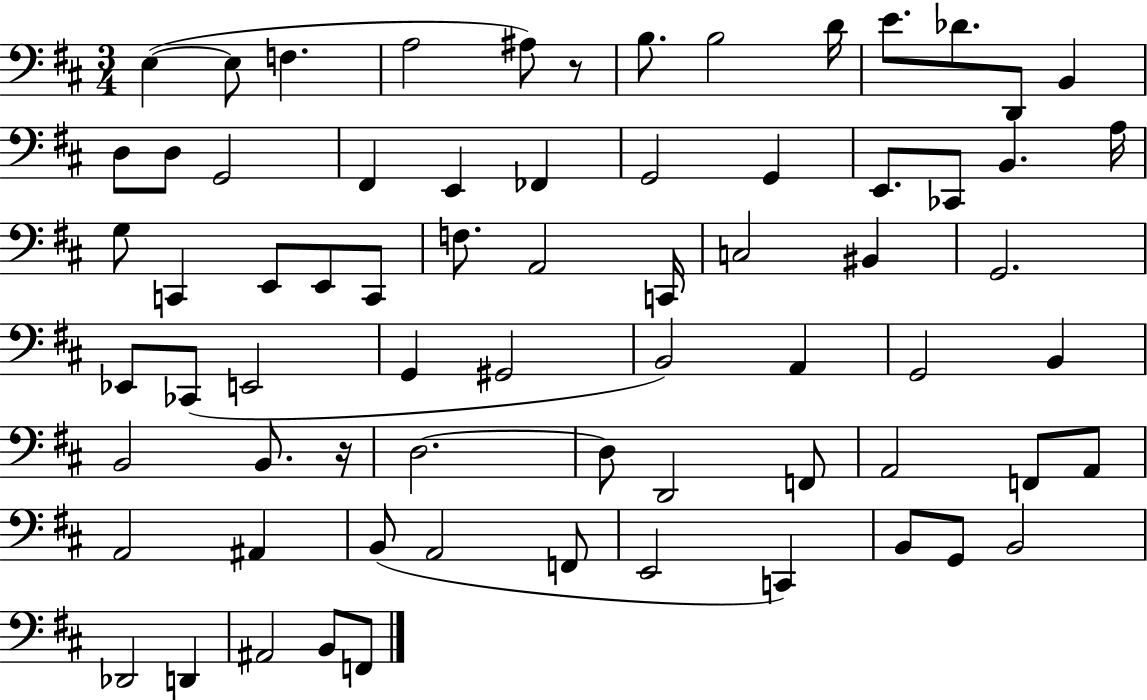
{
  \clef bass
  \numericTimeSignature
  \time 3/4
  \key d \major
  e4~( e8 f4. | a2 ais8) r8 | b8. b2 d'16 | e'8. des'8. d,8 b,4 | \break d8 d8 g,2 | fis,4 e,4 fes,4 | g,2 g,4 | e,8. ces,8 b,4. a16 | \break g8 c,4 e,8 e,8 c,8 | f8. a,2 c,16 | c2 bis,4 | g,2. | \break ees,8 ces,8( e,2 | g,4 gis,2 | b,2) a,4 | g,2 b,4 | \break b,2 b,8. r16 | d2.~ | d8 d,2 f,8 | a,2 f,8 a,8 | \break a,2 ais,4 | b,8( a,2 f,8 | e,2 c,4) | b,8 g,8 b,2 | \break des,2 d,4 | ais,2 b,8 f,8 | \bar "|."
}